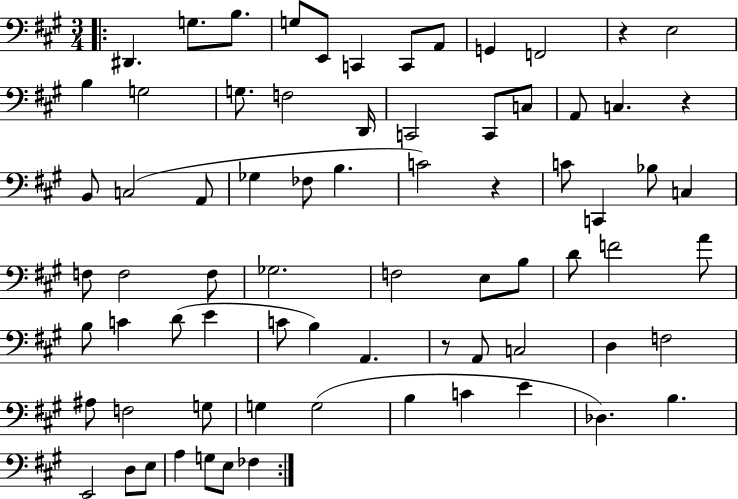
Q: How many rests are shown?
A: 4